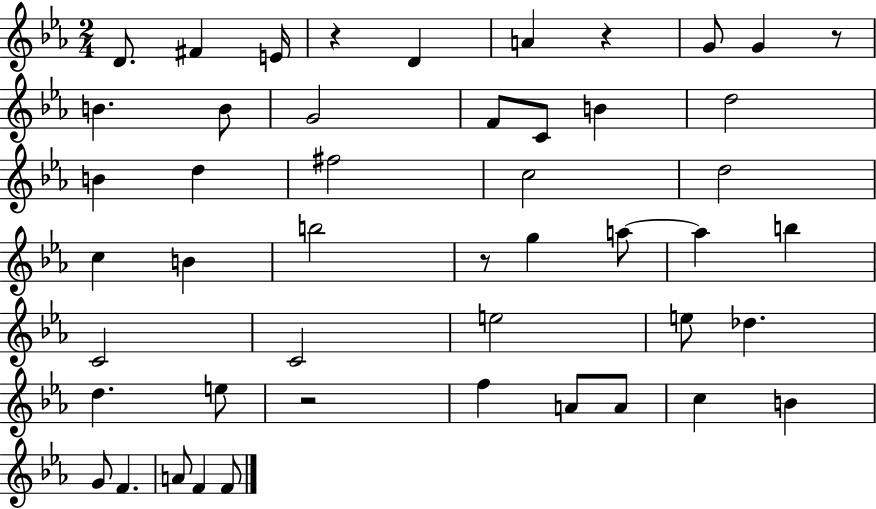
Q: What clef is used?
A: treble